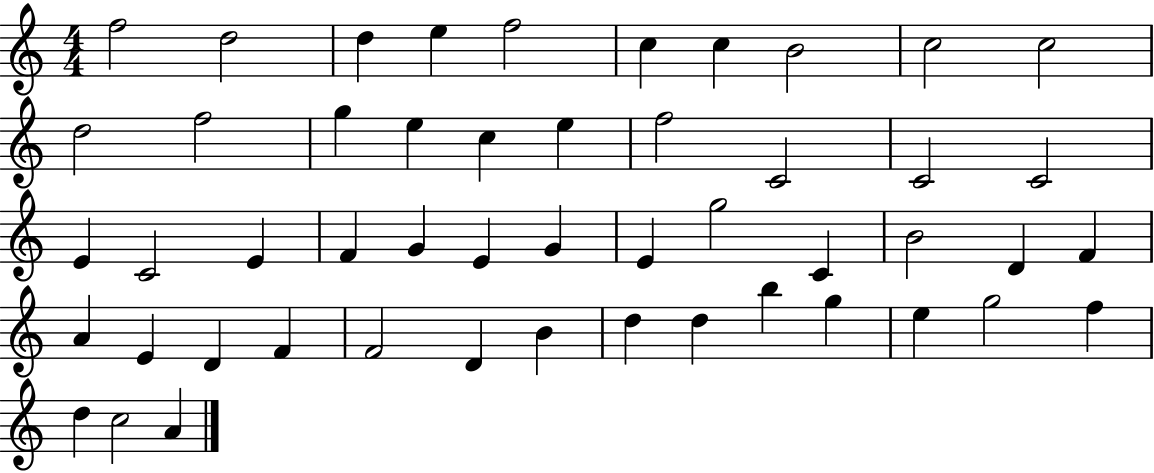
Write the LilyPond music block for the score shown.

{
  \clef treble
  \numericTimeSignature
  \time 4/4
  \key c \major
  f''2 d''2 | d''4 e''4 f''2 | c''4 c''4 b'2 | c''2 c''2 | \break d''2 f''2 | g''4 e''4 c''4 e''4 | f''2 c'2 | c'2 c'2 | \break e'4 c'2 e'4 | f'4 g'4 e'4 g'4 | e'4 g''2 c'4 | b'2 d'4 f'4 | \break a'4 e'4 d'4 f'4 | f'2 d'4 b'4 | d''4 d''4 b''4 g''4 | e''4 g''2 f''4 | \break d''4 c''2 a'4 | \bar "|."
}